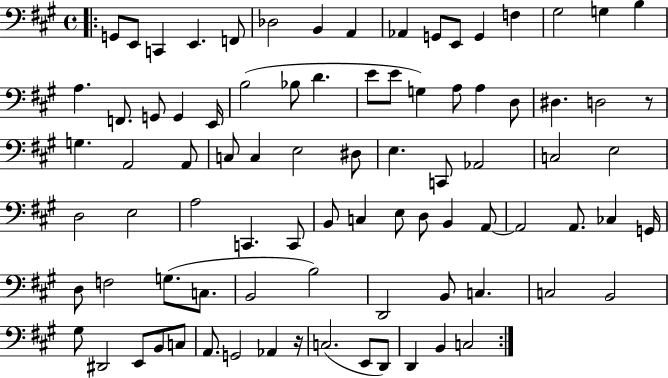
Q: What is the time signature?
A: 4/4